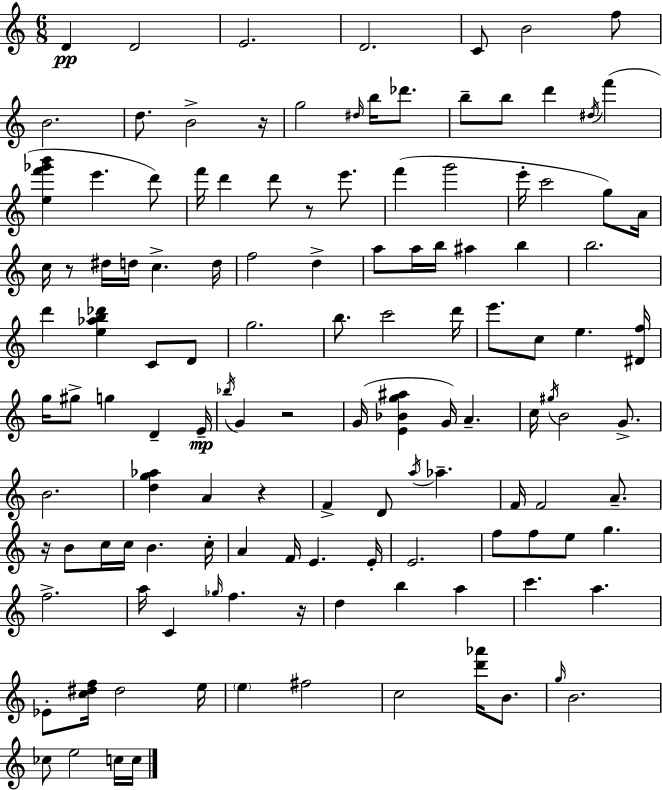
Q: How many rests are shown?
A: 7